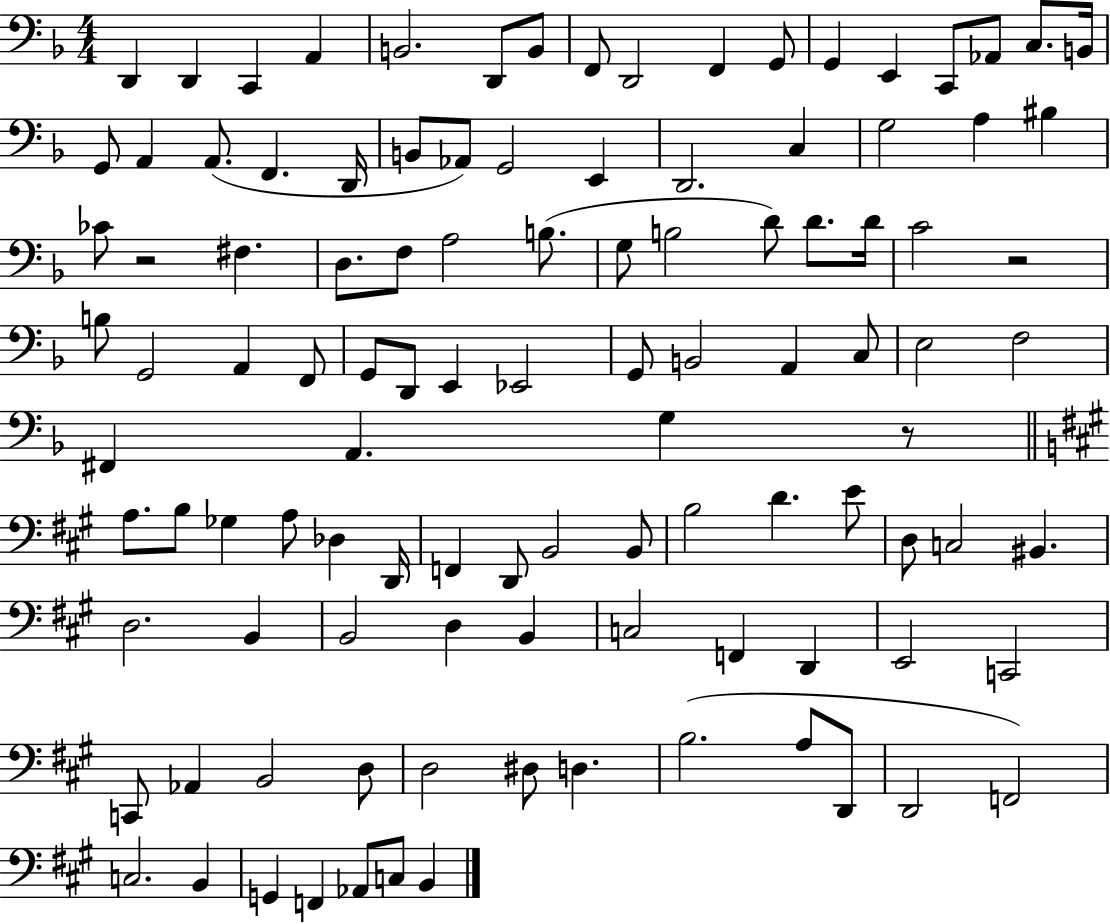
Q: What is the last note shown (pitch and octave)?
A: B2